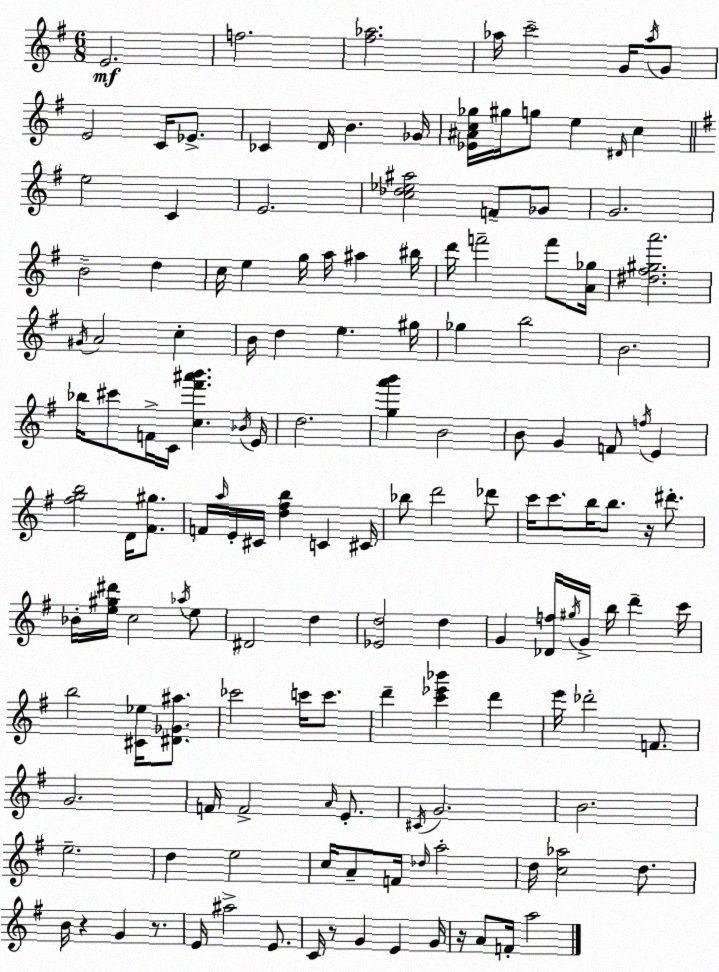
X:1
T:
M:6/8
L:1/8
K:Em
!mf!E6 | =f6 | [f_a]6 | _a/2 !tenuto!c'4 G/2 {/_a/2} G |
E4 C/2 !accent!_E3/2 | _C2 D/2 B3 _G/2 | [_E^Ac_g]/2 ^g/2 =g =e2 {^D/2} c2 ||
K:Em
e4 C2 | E6 | [c_d_e^a]4 !tenuto!=F _G | G6 |
!tenuto!B4 d2 | c/2 e2 g/2 a/2 ^a2 ^b/2 | d'/2 !tenuto!=f'4 =f' [A_g]/2 | [^df^ga']6 |
{/^G/2} A4 .c2 | B/2 d2 e3 ^g/2 | _g2 b4 | B6 |
_b/2 ^c' !accent!=F/2 =C/2 [=c^f'^a'=b']3 {/_B/2} E/2 | d6 | [ga'b']2 B4 | B G2 =F {/=f/2} E2 |
[fgb]4 D/2 [F^g]3/2 | =F/2 {a/2} .E/2 ^C/2 [d^fb]2 =C2 ^C/2 | _b d'4 _d' | c'/2 c'3/2 b/2 b3/2 z/2 .^d'3/2 |
._B/2 [e^g^d']/2 c4 {/_a/2} e | ^D4 =d2 | [_Ed]4 d2 | G2 [_D=f]/2 {/^g/2} !accent!=G/2 b/2 !tenuto!=d'2 c'/2 |
b4 [^C_e]/2 [^D_G^a]3/2 | _c'4 =c'/2 =c'3/2 | !tenuto!d'2 [c'_e'_b']2 d'2 | e'/2 ._d'4 =F3/2 |
G6 | =F/2 !accent!=F4 {A/2} .E3/2 | {/^C/2} G6 | B6 |
!tenuto!e6 | d2 e4 | c/2 !tenuto!A =F/2 {_d/2} .a4 | d/2 [c_a]4 d3/2 |
B/2 z2 G2 z3/2 | E/2 !accent!^a4 E3/2 | C/2 z G2 E2 G/2 | z/2 A .=F/2 a4 |]